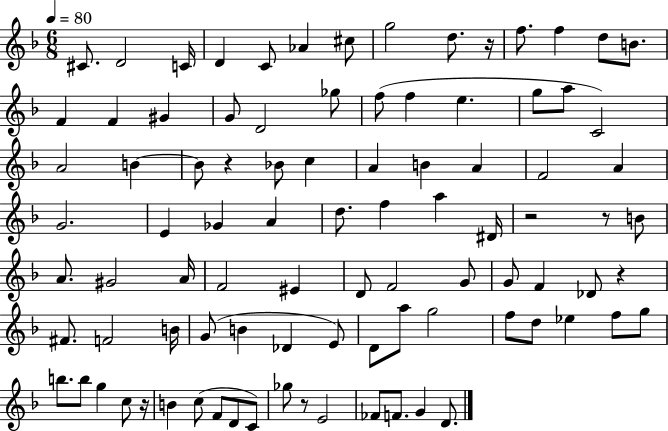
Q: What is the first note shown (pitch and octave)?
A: C#4